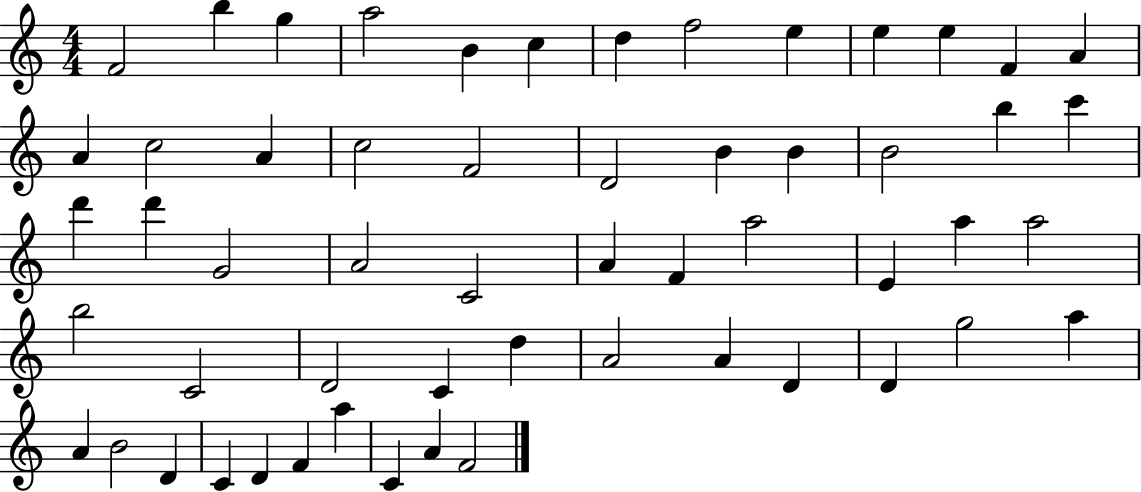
F4/h B5/q G5/q A5/h B4/q C5/q D5/q F5/h E5/q E5/q E5/q F4/q A4/q A4/q C5/h A4/q C5/h F4/h D4/h B4/q B4/q B4/h B5/q C6/q D6/q D6/q G4/h A4/h C4/h A4/q F4/q A5/h E4/q A5/q A5/h B5/h C4/h D4/h C4/q D5/q A4/h A4/q D4/q D4/q G5/h A5/q A4/q B4/h D4/q C4/q D4/q F4/q A5/q C4/q A4/q F4/h